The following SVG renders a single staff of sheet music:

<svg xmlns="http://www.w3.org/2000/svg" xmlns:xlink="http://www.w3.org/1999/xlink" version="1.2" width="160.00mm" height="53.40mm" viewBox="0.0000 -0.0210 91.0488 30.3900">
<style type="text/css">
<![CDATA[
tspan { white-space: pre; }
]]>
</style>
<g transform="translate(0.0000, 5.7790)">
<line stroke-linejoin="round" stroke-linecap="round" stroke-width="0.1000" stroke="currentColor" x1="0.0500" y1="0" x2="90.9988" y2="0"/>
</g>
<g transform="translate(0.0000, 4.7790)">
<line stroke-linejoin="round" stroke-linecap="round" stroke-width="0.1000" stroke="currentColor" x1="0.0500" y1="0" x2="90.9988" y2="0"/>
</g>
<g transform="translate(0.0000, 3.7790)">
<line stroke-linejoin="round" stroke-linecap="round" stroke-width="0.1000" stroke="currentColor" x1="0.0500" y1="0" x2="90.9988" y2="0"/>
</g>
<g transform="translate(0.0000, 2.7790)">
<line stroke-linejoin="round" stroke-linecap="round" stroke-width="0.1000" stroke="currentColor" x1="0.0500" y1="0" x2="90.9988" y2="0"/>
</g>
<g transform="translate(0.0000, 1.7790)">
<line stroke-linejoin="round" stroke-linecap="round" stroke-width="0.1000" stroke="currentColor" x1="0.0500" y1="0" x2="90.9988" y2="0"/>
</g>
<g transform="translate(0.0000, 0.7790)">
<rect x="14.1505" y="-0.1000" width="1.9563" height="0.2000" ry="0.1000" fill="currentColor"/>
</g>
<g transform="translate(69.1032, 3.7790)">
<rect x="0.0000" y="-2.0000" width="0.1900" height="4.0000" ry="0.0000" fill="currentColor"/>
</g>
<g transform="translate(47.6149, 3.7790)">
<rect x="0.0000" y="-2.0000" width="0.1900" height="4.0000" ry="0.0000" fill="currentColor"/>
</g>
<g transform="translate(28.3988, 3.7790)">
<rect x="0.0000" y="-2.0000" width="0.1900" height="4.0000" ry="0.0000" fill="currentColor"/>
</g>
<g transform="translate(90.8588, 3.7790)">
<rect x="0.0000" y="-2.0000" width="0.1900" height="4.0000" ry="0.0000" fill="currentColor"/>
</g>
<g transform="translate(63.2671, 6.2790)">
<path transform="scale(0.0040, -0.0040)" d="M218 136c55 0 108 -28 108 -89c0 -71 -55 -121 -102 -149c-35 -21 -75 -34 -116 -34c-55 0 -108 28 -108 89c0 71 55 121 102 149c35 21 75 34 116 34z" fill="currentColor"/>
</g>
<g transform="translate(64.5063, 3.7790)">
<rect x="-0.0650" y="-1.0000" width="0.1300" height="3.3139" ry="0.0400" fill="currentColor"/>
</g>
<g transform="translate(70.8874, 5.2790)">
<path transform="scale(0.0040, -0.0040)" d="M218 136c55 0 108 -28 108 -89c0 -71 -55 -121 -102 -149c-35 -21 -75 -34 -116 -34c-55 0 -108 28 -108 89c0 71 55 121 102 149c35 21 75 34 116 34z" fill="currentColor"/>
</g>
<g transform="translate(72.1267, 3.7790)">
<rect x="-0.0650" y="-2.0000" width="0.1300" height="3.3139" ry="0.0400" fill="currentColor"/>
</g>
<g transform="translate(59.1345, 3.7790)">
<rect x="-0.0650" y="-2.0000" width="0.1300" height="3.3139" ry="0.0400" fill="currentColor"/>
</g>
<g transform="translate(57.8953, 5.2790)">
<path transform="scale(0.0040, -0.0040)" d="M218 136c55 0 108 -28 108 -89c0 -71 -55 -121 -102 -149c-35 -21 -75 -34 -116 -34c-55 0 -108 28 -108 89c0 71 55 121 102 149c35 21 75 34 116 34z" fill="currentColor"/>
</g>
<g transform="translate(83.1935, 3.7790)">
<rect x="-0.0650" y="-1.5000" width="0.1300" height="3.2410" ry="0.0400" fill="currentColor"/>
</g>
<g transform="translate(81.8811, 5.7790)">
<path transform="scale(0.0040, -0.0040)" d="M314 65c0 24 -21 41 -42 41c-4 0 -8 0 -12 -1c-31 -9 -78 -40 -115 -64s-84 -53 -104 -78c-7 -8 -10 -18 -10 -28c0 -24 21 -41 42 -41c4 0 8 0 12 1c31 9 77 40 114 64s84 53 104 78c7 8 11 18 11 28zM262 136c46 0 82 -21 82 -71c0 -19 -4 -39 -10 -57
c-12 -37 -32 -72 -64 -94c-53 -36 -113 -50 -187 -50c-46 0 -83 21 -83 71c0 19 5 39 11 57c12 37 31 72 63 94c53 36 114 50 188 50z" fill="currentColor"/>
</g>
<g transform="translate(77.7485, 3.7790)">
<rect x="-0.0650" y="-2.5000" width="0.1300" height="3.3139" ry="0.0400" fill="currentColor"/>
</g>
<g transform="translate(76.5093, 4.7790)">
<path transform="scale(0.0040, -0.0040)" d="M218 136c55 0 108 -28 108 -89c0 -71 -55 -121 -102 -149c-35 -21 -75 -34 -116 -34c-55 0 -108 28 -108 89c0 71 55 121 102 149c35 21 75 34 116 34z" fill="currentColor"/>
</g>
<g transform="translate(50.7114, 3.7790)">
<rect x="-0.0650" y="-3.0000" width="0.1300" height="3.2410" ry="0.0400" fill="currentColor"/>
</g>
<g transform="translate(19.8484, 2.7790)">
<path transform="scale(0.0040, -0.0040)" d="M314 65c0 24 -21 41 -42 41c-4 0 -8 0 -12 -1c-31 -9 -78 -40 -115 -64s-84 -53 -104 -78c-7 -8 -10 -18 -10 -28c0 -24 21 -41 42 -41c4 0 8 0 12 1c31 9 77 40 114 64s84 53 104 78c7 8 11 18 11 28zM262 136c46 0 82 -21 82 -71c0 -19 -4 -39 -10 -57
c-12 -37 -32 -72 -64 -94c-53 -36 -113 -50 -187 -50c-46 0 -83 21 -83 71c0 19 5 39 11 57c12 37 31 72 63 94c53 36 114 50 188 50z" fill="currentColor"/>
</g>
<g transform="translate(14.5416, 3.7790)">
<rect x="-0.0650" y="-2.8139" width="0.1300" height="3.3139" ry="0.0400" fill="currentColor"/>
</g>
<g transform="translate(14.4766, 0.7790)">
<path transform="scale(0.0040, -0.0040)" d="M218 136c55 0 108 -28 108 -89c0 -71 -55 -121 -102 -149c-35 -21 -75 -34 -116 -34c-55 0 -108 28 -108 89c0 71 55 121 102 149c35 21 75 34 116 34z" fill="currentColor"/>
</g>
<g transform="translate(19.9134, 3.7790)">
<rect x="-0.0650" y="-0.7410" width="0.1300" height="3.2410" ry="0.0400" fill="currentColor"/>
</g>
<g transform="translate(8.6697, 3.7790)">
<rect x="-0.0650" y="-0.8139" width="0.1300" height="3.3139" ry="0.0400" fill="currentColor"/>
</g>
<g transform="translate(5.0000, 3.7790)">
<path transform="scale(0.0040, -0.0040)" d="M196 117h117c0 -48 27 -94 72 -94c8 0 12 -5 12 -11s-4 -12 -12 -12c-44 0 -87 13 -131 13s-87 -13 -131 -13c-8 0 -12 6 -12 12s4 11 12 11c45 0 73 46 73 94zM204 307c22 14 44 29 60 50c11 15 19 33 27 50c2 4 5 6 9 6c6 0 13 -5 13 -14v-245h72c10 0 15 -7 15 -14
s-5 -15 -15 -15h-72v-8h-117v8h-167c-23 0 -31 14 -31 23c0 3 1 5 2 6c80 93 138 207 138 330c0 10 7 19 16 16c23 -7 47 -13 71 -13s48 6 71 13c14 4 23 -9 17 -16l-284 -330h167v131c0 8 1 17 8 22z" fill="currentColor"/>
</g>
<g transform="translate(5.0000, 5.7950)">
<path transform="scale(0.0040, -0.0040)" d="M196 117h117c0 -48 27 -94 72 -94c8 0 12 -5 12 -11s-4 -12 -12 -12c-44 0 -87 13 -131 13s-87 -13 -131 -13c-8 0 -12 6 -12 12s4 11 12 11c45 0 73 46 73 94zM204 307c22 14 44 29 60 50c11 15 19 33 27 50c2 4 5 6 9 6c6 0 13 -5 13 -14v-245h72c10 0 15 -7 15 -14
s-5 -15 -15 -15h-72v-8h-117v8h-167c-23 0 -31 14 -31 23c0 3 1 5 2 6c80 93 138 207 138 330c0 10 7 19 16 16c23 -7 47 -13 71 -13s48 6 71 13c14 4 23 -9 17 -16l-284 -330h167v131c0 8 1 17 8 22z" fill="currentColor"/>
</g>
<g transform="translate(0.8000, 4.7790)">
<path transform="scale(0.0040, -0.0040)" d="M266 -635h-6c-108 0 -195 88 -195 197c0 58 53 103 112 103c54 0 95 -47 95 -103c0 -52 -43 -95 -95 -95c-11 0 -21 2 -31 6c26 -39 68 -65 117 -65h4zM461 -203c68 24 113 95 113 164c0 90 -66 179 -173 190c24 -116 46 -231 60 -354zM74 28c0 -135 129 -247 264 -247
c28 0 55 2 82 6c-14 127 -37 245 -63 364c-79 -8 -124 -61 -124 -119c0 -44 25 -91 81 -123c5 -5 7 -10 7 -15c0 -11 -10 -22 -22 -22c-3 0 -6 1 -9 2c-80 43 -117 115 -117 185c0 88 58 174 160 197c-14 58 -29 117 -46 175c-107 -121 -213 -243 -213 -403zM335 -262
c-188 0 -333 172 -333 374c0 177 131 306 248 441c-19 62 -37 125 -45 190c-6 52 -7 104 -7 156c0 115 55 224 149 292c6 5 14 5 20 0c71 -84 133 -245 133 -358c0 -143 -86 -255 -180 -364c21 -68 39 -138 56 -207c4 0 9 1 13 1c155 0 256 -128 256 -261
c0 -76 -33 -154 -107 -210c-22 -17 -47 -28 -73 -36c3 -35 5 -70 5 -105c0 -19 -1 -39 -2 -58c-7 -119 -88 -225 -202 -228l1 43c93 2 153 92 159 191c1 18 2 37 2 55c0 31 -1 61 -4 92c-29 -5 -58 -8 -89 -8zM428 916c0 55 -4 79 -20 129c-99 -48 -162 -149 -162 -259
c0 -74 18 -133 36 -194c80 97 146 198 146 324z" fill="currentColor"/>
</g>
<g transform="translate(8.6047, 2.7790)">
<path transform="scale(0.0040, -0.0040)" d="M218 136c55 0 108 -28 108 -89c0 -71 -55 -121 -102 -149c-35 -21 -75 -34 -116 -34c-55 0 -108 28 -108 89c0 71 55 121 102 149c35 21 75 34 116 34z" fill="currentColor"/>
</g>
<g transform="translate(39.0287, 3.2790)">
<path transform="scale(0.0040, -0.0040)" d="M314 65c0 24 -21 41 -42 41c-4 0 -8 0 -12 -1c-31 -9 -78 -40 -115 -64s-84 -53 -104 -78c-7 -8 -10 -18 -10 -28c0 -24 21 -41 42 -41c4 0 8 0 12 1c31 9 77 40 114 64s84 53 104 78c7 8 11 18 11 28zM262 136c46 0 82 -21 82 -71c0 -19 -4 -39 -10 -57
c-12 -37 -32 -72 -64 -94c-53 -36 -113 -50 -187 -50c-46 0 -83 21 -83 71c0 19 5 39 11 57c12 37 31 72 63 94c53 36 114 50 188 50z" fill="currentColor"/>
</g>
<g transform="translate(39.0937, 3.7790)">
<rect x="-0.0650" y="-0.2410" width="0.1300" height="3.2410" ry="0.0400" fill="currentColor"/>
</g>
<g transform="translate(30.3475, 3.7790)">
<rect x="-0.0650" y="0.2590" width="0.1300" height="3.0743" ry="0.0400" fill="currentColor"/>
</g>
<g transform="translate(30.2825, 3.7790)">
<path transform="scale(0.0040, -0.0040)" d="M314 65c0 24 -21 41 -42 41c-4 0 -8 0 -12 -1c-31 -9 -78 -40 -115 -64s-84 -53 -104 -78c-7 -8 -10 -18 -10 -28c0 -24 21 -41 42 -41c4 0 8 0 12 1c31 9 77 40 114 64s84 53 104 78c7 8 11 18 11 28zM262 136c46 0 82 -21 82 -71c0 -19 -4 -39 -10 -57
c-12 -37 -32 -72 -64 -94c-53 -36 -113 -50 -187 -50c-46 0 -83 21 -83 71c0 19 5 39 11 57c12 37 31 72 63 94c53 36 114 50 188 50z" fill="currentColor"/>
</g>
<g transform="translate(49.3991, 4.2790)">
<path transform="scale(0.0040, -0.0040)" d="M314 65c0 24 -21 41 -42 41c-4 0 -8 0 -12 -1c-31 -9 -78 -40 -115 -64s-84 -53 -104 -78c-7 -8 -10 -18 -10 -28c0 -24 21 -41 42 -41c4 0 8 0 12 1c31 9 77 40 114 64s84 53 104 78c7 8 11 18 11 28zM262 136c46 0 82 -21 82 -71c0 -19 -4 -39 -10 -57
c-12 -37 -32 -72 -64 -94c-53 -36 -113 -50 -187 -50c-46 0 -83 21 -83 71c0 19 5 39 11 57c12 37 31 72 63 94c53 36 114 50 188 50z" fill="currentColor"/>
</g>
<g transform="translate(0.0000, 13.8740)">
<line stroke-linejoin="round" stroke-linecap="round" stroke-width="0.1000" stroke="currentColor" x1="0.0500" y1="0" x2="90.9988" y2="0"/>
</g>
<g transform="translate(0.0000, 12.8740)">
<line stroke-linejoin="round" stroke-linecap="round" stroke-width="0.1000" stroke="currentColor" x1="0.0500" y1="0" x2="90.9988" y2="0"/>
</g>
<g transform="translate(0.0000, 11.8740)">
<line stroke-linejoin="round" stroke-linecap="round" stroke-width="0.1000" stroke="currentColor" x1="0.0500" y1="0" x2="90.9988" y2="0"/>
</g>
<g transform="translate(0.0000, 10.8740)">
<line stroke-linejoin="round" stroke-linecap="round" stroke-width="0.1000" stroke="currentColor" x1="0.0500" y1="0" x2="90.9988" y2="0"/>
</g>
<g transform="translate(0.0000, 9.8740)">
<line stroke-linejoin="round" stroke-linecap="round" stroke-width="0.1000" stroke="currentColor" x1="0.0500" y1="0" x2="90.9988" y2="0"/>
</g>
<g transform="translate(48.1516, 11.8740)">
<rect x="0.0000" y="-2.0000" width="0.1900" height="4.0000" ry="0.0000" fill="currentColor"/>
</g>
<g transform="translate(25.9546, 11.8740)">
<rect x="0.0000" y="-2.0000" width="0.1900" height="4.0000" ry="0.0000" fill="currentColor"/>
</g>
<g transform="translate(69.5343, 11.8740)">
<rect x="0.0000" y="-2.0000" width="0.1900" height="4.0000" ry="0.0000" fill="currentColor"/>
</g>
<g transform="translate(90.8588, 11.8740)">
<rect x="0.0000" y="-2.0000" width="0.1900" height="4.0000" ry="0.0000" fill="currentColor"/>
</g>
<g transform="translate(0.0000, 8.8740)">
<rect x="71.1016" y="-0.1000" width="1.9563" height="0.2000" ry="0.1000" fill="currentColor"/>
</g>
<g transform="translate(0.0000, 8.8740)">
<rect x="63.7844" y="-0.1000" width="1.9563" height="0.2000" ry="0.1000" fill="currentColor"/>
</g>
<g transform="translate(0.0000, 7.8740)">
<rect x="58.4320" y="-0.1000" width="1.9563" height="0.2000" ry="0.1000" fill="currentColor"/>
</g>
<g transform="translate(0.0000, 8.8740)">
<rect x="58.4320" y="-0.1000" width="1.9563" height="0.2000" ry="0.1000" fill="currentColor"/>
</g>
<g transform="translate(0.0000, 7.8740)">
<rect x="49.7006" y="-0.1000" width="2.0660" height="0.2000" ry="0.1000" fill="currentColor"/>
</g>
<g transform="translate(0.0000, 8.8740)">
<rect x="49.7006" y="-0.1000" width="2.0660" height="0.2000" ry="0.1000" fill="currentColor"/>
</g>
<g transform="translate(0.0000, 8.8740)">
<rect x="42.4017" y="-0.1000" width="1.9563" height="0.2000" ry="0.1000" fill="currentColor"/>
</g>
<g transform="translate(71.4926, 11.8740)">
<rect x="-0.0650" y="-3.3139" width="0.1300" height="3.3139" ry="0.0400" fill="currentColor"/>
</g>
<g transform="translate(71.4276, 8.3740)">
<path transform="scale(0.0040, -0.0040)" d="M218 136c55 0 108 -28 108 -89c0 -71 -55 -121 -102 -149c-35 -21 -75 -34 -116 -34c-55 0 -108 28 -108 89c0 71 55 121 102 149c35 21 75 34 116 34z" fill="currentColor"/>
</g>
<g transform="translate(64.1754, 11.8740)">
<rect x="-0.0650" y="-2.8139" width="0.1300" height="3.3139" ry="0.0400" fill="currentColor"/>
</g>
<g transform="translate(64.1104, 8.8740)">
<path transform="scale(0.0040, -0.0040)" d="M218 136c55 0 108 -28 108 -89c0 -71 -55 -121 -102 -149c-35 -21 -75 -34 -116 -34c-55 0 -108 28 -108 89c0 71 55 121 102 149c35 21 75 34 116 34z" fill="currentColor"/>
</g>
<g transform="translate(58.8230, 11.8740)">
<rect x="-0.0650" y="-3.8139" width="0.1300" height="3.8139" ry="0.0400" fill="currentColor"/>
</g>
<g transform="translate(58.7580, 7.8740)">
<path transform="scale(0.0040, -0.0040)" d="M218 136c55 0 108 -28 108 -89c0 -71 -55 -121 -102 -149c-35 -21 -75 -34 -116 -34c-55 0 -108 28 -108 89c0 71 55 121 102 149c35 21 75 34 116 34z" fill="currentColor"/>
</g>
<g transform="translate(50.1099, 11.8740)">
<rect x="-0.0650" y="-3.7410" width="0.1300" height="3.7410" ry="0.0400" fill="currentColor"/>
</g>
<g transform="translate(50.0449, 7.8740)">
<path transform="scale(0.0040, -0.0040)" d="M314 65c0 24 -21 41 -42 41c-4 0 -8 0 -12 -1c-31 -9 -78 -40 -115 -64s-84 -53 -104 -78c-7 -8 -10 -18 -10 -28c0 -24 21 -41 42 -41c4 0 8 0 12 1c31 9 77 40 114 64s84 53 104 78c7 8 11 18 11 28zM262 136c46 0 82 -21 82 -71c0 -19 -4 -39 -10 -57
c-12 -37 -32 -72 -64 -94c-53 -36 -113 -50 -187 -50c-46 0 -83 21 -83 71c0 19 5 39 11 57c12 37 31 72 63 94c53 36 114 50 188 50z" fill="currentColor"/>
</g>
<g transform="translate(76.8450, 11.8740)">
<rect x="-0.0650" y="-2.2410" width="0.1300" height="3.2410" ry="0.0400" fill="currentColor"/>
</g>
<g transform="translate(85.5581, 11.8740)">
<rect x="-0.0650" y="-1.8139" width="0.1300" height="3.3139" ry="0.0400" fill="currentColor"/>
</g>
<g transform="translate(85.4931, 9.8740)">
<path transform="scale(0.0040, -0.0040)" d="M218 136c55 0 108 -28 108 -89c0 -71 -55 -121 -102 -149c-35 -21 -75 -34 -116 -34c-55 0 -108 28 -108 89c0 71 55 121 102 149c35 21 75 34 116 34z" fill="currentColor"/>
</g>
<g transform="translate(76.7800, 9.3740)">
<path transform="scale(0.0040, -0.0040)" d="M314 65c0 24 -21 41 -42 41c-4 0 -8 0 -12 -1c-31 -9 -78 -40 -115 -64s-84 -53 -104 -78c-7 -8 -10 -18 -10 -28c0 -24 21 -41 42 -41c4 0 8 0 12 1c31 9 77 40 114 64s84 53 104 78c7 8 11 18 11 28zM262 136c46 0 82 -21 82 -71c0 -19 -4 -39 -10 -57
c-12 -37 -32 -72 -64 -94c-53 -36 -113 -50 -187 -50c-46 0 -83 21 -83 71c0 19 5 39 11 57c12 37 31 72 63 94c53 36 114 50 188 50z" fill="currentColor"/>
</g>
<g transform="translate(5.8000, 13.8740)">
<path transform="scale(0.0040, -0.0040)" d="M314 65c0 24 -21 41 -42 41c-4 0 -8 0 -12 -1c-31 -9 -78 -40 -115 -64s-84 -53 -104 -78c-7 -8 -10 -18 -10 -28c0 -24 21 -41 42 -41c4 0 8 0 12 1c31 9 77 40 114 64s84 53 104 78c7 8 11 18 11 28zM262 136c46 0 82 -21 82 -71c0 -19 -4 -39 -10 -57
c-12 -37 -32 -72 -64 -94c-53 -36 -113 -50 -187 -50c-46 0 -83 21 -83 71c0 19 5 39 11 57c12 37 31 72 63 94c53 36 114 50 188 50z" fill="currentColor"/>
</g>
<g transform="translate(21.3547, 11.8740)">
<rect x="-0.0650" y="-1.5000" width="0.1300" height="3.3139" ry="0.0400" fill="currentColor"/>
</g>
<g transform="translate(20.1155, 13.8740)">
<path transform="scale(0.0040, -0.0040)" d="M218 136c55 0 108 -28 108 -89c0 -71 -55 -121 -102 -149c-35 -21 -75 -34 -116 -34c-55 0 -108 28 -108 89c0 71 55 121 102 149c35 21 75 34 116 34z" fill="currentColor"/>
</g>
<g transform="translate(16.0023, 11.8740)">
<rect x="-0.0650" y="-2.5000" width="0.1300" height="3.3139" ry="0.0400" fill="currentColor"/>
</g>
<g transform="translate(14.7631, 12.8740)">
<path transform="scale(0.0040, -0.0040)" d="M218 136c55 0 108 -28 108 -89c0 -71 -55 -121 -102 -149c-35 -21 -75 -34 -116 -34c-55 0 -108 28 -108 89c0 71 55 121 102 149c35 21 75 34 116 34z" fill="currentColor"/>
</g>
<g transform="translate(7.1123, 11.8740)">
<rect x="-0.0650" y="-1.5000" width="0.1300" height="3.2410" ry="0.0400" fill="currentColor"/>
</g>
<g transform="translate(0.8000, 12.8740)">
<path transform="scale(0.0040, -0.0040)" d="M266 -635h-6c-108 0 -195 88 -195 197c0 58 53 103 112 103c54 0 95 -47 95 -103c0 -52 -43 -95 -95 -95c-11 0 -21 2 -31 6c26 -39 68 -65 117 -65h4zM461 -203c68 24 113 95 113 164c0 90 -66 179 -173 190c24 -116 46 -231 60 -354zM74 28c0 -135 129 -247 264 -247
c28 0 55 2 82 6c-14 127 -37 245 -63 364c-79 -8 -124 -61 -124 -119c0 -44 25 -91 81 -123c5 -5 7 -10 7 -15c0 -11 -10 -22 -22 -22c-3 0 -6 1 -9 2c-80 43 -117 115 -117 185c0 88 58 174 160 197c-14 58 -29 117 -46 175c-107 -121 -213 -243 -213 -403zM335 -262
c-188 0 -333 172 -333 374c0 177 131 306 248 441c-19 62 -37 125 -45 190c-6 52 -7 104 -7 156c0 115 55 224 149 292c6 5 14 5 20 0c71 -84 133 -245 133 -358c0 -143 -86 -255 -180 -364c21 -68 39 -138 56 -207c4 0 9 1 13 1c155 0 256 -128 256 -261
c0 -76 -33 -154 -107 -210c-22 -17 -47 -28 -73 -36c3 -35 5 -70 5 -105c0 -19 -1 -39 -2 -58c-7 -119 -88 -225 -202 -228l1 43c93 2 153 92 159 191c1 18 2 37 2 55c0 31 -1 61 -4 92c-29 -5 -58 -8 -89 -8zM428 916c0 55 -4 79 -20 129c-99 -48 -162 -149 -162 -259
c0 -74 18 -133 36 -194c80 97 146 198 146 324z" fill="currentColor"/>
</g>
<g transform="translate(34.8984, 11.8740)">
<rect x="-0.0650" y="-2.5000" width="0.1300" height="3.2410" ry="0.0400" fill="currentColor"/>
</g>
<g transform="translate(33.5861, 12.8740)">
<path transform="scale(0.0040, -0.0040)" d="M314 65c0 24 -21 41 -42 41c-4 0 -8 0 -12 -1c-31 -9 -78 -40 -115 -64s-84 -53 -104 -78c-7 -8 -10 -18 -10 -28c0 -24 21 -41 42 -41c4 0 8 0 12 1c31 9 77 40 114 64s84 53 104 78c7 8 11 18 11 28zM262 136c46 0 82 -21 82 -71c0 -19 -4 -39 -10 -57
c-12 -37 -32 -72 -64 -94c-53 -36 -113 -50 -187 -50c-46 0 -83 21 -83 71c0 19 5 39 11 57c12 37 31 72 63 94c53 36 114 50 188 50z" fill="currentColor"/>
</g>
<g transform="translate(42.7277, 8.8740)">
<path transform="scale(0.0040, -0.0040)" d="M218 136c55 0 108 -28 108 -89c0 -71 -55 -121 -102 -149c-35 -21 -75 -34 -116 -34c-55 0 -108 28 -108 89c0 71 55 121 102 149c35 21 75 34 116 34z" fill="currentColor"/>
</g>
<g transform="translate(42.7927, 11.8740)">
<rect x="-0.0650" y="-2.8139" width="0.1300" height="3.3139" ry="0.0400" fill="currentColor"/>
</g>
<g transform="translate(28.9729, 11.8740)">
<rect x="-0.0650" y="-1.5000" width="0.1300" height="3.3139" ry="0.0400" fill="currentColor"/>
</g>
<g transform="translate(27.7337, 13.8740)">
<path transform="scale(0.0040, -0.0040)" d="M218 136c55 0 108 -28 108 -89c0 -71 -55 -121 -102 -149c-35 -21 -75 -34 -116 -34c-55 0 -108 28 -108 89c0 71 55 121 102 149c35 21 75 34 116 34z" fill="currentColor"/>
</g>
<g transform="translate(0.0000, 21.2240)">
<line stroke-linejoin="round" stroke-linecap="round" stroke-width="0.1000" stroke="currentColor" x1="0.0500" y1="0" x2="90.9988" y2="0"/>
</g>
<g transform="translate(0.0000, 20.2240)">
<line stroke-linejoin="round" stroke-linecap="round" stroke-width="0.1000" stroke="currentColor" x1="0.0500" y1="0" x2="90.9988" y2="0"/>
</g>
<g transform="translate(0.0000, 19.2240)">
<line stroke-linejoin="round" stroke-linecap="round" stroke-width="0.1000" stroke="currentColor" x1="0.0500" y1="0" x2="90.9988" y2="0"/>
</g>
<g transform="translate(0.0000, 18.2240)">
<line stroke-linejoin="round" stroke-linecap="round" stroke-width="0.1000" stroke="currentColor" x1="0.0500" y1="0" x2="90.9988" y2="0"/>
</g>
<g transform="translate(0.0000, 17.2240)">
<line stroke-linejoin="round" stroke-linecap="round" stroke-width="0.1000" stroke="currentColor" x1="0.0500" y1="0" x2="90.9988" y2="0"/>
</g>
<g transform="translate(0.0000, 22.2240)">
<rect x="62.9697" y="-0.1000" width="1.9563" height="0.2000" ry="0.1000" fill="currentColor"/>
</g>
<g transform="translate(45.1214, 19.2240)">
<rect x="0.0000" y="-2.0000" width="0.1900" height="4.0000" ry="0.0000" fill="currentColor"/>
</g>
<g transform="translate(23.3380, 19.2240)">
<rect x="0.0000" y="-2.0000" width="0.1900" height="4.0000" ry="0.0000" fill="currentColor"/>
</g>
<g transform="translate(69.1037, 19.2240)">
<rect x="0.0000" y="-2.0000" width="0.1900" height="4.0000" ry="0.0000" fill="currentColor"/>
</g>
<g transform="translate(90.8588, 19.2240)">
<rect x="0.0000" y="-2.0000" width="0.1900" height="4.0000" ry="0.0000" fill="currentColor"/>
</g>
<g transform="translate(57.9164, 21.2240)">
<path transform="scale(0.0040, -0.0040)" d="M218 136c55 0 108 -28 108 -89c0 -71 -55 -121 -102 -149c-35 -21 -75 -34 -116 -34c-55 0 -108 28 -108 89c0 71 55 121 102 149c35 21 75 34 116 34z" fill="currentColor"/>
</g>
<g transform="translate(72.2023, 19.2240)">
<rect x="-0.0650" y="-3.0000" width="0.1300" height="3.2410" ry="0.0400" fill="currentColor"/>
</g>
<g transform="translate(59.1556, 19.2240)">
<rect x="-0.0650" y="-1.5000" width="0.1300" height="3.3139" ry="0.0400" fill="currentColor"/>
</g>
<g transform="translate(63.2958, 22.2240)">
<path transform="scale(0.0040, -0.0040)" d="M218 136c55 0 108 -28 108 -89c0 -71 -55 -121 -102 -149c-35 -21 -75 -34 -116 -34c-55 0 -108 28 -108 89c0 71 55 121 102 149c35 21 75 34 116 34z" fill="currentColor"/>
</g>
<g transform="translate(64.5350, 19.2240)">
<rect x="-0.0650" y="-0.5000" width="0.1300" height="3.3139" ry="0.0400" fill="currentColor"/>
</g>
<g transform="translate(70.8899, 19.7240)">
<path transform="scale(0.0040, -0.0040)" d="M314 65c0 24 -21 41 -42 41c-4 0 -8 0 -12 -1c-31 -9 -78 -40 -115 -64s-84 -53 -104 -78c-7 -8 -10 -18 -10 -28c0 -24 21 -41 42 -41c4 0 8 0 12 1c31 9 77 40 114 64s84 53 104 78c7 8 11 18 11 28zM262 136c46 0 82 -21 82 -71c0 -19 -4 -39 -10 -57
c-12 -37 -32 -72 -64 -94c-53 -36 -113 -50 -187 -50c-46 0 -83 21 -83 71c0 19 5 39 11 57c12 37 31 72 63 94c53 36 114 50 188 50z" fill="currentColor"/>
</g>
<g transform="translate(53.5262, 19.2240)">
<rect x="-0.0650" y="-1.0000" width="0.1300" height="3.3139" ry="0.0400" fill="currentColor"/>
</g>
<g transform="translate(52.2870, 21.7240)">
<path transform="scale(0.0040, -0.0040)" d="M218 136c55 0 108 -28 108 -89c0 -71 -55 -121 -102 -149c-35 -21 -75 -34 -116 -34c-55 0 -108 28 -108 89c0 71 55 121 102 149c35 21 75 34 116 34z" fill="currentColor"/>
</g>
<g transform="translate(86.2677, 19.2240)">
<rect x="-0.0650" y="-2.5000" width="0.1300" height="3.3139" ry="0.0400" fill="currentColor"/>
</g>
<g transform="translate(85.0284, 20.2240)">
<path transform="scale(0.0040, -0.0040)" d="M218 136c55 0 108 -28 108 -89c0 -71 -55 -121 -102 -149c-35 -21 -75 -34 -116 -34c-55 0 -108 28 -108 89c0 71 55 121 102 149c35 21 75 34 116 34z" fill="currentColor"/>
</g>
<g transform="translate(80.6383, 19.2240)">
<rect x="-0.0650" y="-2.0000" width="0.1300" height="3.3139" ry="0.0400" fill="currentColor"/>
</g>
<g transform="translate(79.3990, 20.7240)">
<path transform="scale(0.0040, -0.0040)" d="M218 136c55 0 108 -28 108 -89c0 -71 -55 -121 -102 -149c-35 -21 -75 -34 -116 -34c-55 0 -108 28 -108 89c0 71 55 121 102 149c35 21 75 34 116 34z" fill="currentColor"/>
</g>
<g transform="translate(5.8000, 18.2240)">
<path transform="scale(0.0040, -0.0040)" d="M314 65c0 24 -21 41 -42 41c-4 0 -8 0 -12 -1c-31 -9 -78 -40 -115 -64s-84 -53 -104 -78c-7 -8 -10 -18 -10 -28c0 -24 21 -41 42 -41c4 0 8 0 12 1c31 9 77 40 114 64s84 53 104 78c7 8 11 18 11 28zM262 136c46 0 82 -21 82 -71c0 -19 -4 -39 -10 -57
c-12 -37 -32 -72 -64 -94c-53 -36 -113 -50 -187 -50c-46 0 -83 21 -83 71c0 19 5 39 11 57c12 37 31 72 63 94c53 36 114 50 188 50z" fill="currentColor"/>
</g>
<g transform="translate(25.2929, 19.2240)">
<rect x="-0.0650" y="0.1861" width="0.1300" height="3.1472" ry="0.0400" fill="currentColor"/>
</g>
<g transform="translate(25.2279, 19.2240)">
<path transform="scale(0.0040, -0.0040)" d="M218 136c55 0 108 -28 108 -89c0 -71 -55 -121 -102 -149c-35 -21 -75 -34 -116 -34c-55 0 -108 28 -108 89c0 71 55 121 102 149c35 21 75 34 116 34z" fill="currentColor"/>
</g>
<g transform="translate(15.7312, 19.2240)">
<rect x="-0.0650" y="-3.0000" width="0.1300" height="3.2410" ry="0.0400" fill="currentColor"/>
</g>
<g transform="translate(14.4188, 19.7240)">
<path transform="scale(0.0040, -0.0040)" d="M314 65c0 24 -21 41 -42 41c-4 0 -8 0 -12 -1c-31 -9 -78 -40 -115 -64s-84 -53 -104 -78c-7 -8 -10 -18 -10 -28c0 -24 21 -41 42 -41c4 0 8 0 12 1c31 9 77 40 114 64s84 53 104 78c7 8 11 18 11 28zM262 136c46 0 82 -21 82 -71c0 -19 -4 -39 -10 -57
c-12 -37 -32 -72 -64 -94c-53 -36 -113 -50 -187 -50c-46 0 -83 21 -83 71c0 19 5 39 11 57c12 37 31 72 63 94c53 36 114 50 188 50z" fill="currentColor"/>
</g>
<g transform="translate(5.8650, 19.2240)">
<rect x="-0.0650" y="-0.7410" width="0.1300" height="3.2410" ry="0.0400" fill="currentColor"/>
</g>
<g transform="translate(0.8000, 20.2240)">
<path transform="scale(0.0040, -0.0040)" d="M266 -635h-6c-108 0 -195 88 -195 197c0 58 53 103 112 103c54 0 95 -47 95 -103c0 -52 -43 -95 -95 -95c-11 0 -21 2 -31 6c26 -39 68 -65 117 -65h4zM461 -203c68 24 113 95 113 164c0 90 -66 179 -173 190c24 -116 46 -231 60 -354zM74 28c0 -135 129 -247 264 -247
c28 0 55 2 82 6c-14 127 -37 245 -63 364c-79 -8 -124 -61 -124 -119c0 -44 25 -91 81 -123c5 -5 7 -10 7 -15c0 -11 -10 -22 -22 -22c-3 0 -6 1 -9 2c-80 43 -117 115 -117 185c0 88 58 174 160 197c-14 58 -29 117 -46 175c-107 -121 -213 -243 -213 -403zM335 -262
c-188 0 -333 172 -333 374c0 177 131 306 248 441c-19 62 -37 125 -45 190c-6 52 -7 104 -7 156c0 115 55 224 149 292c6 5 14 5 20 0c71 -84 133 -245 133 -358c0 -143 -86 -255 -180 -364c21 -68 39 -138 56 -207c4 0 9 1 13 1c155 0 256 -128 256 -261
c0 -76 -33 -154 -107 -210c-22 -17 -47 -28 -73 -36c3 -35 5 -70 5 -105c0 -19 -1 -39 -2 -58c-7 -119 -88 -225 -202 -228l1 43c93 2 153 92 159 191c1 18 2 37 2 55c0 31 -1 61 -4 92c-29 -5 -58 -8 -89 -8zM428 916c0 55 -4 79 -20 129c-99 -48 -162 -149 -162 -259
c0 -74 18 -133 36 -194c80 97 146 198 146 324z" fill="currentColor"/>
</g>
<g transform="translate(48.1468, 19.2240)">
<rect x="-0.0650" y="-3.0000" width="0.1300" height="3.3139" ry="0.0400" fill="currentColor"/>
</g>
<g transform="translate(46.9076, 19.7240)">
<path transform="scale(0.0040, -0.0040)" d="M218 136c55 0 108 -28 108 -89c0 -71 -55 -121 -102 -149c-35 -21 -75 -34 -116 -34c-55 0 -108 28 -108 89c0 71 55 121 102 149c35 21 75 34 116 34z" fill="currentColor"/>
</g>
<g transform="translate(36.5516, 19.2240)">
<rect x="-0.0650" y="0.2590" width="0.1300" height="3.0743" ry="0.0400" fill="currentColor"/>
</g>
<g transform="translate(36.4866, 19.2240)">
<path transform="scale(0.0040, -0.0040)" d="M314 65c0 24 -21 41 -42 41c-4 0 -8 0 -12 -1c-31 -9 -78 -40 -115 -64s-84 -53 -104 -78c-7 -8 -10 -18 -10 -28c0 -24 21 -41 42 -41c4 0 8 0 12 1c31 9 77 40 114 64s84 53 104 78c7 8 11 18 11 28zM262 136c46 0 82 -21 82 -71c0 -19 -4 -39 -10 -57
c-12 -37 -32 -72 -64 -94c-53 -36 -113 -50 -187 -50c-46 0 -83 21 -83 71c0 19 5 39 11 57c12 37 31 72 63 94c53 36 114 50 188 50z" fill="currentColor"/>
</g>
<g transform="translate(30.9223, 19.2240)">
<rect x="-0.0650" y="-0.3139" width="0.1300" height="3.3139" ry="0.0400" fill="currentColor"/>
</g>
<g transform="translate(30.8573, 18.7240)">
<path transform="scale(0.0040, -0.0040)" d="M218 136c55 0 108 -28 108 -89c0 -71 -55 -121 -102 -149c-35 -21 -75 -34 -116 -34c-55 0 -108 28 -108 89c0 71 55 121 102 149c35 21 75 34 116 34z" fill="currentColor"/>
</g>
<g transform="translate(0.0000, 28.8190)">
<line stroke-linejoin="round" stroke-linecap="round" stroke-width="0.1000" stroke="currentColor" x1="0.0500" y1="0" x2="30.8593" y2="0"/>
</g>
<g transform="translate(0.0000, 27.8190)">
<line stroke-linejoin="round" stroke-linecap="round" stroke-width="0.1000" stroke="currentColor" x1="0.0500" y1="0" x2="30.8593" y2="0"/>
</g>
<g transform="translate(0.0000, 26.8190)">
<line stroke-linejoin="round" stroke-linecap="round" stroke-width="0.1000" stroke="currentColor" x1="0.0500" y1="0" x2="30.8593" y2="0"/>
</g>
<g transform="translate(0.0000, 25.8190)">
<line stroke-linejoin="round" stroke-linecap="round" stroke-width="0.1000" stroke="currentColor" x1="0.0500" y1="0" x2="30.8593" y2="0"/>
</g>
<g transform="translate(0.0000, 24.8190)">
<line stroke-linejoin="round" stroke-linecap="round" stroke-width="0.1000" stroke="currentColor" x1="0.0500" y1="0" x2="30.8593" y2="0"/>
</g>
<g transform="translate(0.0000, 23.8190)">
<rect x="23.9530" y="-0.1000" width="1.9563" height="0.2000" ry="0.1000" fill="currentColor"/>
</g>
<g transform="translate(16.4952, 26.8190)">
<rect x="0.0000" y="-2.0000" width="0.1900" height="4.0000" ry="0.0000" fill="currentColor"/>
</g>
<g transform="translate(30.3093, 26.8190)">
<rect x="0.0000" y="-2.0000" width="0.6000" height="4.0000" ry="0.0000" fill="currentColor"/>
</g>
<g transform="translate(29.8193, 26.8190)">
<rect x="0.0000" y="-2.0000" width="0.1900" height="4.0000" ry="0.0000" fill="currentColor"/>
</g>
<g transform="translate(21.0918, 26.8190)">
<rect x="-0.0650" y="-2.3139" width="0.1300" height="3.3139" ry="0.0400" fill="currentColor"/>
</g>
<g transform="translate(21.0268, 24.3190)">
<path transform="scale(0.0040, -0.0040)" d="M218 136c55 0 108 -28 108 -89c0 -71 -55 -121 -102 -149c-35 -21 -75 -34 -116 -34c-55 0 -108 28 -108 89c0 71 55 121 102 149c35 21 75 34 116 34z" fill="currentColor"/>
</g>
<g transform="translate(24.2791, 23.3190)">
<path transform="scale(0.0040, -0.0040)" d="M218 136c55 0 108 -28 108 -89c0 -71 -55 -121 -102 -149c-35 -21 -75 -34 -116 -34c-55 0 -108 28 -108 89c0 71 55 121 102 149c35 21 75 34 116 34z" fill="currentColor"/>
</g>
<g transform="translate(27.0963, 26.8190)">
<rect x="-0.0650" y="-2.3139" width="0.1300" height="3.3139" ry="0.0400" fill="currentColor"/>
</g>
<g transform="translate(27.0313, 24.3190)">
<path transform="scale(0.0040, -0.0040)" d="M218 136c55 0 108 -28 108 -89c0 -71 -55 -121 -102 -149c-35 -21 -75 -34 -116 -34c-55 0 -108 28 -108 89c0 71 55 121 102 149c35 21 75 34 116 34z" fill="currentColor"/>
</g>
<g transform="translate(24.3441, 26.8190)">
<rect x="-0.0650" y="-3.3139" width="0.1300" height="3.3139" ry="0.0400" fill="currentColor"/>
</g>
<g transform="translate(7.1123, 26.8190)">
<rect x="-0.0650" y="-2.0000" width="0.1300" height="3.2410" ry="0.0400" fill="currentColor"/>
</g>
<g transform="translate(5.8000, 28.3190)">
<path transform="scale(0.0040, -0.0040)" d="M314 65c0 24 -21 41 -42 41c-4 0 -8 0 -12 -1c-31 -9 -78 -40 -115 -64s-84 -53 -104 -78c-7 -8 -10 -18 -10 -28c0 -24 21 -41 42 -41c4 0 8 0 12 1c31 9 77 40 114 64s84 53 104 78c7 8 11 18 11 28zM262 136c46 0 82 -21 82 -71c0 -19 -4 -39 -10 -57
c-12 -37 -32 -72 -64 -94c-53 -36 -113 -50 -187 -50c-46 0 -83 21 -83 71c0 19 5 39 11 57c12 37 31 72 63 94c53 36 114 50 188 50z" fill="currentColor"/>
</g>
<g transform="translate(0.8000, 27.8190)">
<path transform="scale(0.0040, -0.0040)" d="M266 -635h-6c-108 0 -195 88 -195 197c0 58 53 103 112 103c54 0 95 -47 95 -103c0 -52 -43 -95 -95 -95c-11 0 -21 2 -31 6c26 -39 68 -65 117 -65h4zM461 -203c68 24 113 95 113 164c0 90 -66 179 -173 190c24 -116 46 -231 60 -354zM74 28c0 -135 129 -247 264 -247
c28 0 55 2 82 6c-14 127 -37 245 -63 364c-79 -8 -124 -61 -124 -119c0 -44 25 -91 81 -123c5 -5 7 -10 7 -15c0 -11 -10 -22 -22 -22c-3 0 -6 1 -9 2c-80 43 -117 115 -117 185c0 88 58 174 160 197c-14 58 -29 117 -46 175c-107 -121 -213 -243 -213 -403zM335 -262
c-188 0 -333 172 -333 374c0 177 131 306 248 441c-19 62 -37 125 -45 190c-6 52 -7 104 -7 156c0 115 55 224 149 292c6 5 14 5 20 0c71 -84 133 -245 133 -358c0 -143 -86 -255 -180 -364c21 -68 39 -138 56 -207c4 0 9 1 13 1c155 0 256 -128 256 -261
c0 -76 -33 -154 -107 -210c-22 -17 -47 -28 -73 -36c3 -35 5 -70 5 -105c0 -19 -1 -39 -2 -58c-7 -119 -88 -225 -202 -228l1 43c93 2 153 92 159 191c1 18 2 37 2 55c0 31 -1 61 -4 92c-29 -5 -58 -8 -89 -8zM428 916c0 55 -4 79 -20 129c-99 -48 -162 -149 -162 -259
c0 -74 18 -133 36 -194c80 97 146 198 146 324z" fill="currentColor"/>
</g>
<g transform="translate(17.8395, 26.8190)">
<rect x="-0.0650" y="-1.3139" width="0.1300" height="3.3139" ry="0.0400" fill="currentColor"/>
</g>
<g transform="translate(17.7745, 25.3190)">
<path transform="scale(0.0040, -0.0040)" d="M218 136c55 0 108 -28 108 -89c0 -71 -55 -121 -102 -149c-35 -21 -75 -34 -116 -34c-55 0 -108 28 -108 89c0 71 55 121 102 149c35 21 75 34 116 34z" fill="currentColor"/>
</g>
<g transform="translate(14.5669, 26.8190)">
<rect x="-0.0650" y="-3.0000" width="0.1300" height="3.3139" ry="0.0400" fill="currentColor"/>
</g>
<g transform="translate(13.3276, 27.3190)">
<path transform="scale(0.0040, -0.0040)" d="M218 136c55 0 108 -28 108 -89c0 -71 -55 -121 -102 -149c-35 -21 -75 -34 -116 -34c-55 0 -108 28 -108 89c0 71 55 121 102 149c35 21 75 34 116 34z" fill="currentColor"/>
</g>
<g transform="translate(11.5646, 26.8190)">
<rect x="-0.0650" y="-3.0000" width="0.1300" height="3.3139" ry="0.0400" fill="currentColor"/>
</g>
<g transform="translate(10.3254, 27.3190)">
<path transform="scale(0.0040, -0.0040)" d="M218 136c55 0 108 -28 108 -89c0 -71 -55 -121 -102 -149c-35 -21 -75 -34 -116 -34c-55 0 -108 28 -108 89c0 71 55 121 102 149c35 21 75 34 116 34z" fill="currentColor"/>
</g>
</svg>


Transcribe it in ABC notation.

X:1
T:
M:4/4
L:1/8
K:C
d2 a2 d4 | B4 c4 | A4 F2 D2 | F2 G2 E4 |
E4 G2 E2 | E2 G4 a2 | c'4 c'2 a2 | b2 g4 f2 |
d4 A4 | B2 c2 B4 | A2 D2 E2 C2 | A4 F2 G2 |
F4 A2 A2 | e2 g2 b2 g2 |]